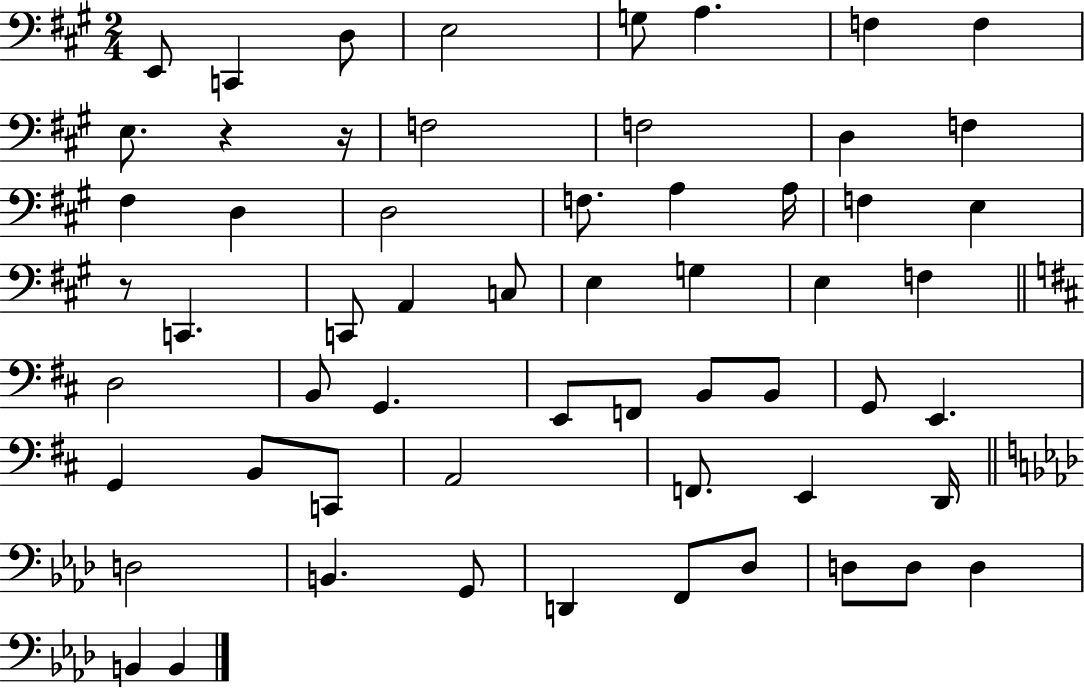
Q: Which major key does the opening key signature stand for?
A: A major